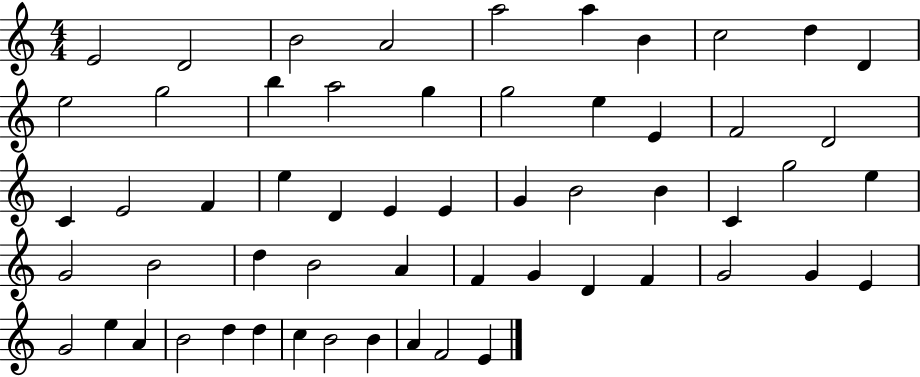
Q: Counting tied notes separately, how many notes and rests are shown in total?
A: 57